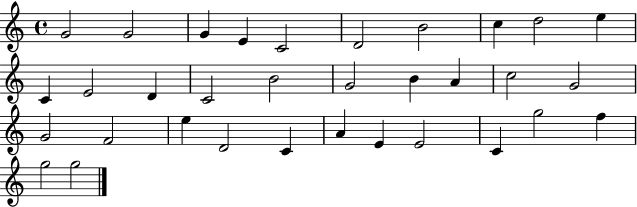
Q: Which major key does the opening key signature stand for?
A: C major